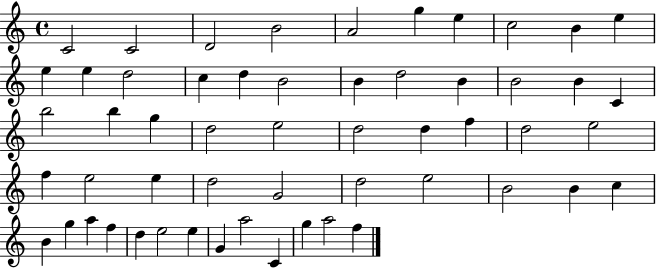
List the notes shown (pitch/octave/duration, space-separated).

C4/h C4/h D4/h B4/h A4/h G5/q E5/q C5/h B4/q E5/q E5/q E5/q D5/h C5/q D5/q B4/h B4/q D5/h B4/q B4/h B4/q C4/q B5/h B5/q G5/q D5/h E5/h D5/h D5/q F5/q D5/h E5/h F5/q E5/h E5/q D5/h G4/h D5/h E5/h B4/h B4/q C5/q B4/q G5/q A5/q F5/q D5/q E5/h E5/q G4/q A5/h C4/q G5/q A5/h F5/q